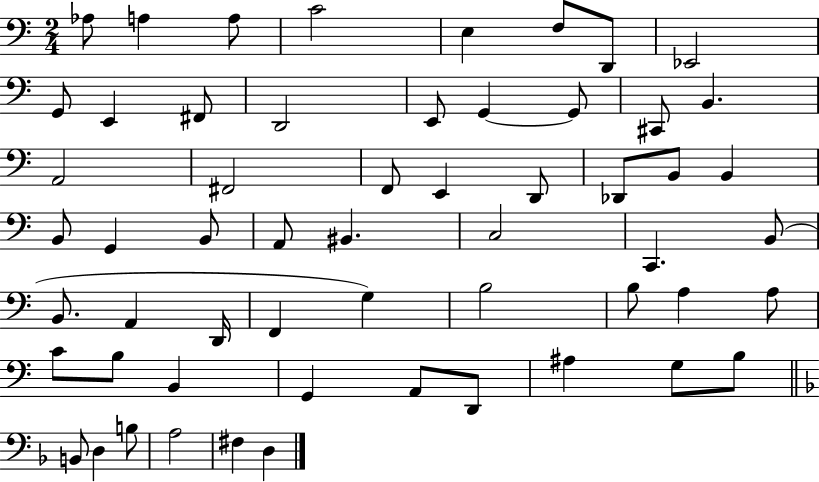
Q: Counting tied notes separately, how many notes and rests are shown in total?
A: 57